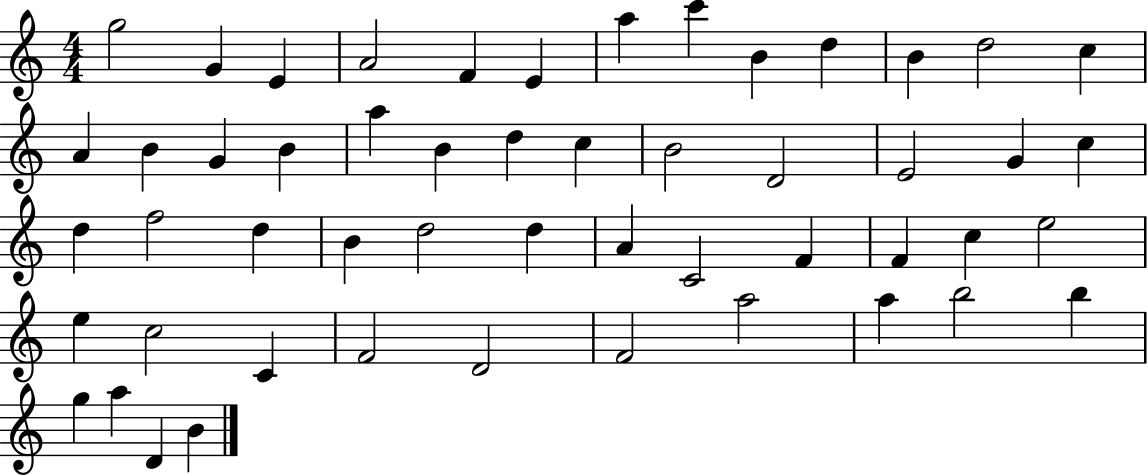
G5/h G4/q E4/q A4/h F4/q E4/q A5/q C6/q B4/q D5/q B4/q D5/h C5/q A4/q B4/q G4/q B4/q A5/q B4/q D5/q C5/q B4/h D4/h E4/h G4/q C5/q D5/q F5/h D5/q B4/q D5/h D5/q A4/q C4/h F4/q F4/q C5/q E5/h E5/q C5/h C4/q F4/h D4/h F4/h A5/h A5/q B5/h B5/q G5/q A5/q D4/q B4/q